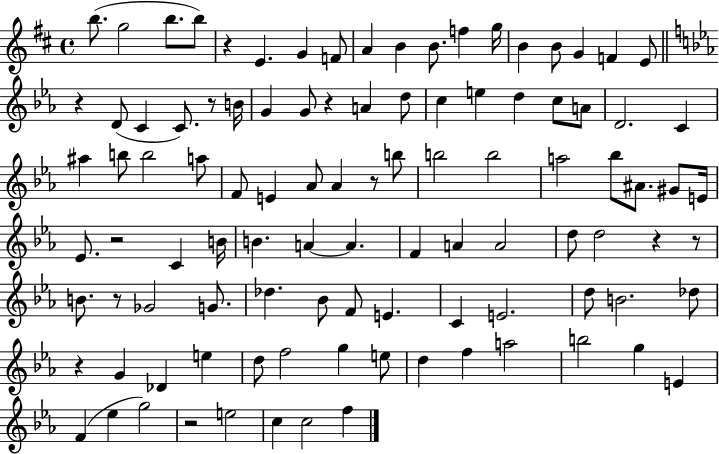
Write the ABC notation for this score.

X:1
T:
M:C
L:1/8
K:D
(b3/2 g4 b3/2 b) | z2 E3 G2 =F | A2 B2 B3/2 =f2 g/2 | B2 B G2 =F2 E ||
K:Cm
z2 (D C2 C3/2) z =B/2 | G2 G z2 =A2 d | c2 =e2 d2 c =A | D6 C2 |
^a2 =b =b4 =a | F =E2 A A2 z =b | =b4 =b4 | =a4 b ^A3/2 ^G =E/2 |
E3/2 z4 C2 =B/2 | =B3 =A2- =A3 | F2 =A2 =A4 | d d4 z2 z |
=B3/2 z _G4 =G3/2 | _d3 B F =E3 | C2 =E6 | d =B6 _d |
z2 G2 _D2 =e2 | d f4 g2 =e | d2 f2 =a4 | =b4 g2 =E2 |
(F2 e2 g4) | z4 =e4 | c2 c4 f2 |]